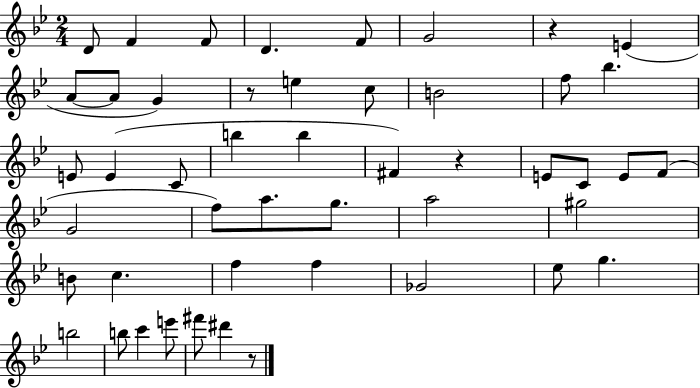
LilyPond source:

{
  \clef treble
  \numericTimeSignature
  \time 2/4
  \key bes \major
  d'8 f'4 f'8 | d'4. f'8 | g'2 | r4 e'4( | \break a'8~ a'8 g'4) | r8 e''4 c''8 | b'2 | f''8 bes''4. | \break e'8 e'4( c'8 | b''4 b''4 | fis'4) r4 | e'8 c'8 e'8 f'8( | \break g'2 | f''8) a''8. g''8. | a''2 | gis''2 | \break b'8 c''4. | f''4 f''4 | ges'2 | ees''8 g''4. | \break b''2 | b''8 c'''4 e'''8 | fis'''8 dis'''4 r8 | \bar "|."
}